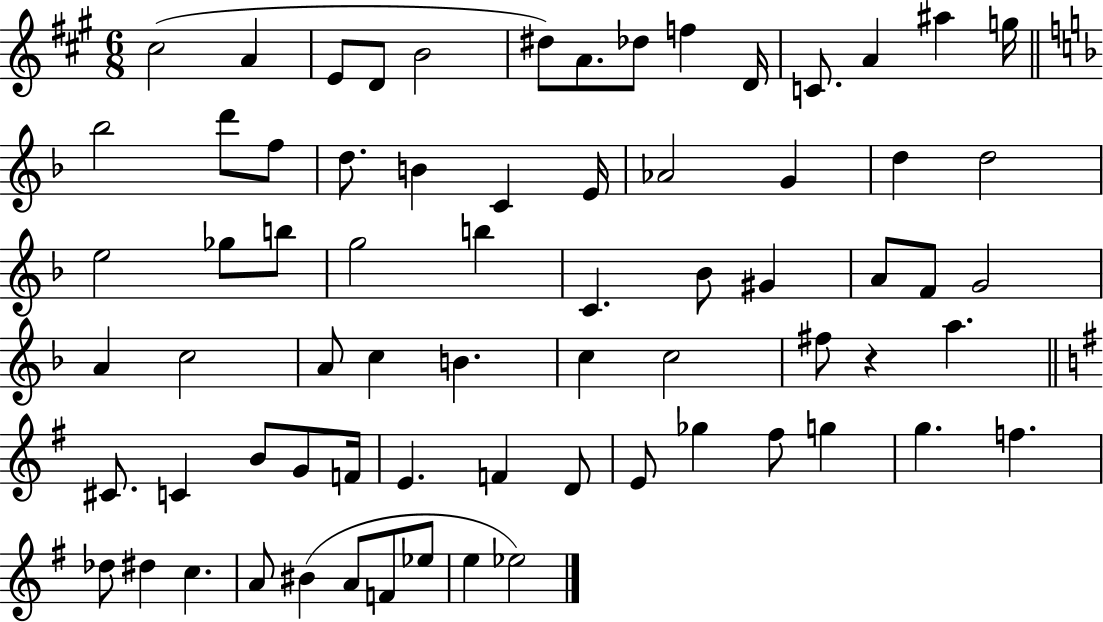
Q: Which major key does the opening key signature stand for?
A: A major